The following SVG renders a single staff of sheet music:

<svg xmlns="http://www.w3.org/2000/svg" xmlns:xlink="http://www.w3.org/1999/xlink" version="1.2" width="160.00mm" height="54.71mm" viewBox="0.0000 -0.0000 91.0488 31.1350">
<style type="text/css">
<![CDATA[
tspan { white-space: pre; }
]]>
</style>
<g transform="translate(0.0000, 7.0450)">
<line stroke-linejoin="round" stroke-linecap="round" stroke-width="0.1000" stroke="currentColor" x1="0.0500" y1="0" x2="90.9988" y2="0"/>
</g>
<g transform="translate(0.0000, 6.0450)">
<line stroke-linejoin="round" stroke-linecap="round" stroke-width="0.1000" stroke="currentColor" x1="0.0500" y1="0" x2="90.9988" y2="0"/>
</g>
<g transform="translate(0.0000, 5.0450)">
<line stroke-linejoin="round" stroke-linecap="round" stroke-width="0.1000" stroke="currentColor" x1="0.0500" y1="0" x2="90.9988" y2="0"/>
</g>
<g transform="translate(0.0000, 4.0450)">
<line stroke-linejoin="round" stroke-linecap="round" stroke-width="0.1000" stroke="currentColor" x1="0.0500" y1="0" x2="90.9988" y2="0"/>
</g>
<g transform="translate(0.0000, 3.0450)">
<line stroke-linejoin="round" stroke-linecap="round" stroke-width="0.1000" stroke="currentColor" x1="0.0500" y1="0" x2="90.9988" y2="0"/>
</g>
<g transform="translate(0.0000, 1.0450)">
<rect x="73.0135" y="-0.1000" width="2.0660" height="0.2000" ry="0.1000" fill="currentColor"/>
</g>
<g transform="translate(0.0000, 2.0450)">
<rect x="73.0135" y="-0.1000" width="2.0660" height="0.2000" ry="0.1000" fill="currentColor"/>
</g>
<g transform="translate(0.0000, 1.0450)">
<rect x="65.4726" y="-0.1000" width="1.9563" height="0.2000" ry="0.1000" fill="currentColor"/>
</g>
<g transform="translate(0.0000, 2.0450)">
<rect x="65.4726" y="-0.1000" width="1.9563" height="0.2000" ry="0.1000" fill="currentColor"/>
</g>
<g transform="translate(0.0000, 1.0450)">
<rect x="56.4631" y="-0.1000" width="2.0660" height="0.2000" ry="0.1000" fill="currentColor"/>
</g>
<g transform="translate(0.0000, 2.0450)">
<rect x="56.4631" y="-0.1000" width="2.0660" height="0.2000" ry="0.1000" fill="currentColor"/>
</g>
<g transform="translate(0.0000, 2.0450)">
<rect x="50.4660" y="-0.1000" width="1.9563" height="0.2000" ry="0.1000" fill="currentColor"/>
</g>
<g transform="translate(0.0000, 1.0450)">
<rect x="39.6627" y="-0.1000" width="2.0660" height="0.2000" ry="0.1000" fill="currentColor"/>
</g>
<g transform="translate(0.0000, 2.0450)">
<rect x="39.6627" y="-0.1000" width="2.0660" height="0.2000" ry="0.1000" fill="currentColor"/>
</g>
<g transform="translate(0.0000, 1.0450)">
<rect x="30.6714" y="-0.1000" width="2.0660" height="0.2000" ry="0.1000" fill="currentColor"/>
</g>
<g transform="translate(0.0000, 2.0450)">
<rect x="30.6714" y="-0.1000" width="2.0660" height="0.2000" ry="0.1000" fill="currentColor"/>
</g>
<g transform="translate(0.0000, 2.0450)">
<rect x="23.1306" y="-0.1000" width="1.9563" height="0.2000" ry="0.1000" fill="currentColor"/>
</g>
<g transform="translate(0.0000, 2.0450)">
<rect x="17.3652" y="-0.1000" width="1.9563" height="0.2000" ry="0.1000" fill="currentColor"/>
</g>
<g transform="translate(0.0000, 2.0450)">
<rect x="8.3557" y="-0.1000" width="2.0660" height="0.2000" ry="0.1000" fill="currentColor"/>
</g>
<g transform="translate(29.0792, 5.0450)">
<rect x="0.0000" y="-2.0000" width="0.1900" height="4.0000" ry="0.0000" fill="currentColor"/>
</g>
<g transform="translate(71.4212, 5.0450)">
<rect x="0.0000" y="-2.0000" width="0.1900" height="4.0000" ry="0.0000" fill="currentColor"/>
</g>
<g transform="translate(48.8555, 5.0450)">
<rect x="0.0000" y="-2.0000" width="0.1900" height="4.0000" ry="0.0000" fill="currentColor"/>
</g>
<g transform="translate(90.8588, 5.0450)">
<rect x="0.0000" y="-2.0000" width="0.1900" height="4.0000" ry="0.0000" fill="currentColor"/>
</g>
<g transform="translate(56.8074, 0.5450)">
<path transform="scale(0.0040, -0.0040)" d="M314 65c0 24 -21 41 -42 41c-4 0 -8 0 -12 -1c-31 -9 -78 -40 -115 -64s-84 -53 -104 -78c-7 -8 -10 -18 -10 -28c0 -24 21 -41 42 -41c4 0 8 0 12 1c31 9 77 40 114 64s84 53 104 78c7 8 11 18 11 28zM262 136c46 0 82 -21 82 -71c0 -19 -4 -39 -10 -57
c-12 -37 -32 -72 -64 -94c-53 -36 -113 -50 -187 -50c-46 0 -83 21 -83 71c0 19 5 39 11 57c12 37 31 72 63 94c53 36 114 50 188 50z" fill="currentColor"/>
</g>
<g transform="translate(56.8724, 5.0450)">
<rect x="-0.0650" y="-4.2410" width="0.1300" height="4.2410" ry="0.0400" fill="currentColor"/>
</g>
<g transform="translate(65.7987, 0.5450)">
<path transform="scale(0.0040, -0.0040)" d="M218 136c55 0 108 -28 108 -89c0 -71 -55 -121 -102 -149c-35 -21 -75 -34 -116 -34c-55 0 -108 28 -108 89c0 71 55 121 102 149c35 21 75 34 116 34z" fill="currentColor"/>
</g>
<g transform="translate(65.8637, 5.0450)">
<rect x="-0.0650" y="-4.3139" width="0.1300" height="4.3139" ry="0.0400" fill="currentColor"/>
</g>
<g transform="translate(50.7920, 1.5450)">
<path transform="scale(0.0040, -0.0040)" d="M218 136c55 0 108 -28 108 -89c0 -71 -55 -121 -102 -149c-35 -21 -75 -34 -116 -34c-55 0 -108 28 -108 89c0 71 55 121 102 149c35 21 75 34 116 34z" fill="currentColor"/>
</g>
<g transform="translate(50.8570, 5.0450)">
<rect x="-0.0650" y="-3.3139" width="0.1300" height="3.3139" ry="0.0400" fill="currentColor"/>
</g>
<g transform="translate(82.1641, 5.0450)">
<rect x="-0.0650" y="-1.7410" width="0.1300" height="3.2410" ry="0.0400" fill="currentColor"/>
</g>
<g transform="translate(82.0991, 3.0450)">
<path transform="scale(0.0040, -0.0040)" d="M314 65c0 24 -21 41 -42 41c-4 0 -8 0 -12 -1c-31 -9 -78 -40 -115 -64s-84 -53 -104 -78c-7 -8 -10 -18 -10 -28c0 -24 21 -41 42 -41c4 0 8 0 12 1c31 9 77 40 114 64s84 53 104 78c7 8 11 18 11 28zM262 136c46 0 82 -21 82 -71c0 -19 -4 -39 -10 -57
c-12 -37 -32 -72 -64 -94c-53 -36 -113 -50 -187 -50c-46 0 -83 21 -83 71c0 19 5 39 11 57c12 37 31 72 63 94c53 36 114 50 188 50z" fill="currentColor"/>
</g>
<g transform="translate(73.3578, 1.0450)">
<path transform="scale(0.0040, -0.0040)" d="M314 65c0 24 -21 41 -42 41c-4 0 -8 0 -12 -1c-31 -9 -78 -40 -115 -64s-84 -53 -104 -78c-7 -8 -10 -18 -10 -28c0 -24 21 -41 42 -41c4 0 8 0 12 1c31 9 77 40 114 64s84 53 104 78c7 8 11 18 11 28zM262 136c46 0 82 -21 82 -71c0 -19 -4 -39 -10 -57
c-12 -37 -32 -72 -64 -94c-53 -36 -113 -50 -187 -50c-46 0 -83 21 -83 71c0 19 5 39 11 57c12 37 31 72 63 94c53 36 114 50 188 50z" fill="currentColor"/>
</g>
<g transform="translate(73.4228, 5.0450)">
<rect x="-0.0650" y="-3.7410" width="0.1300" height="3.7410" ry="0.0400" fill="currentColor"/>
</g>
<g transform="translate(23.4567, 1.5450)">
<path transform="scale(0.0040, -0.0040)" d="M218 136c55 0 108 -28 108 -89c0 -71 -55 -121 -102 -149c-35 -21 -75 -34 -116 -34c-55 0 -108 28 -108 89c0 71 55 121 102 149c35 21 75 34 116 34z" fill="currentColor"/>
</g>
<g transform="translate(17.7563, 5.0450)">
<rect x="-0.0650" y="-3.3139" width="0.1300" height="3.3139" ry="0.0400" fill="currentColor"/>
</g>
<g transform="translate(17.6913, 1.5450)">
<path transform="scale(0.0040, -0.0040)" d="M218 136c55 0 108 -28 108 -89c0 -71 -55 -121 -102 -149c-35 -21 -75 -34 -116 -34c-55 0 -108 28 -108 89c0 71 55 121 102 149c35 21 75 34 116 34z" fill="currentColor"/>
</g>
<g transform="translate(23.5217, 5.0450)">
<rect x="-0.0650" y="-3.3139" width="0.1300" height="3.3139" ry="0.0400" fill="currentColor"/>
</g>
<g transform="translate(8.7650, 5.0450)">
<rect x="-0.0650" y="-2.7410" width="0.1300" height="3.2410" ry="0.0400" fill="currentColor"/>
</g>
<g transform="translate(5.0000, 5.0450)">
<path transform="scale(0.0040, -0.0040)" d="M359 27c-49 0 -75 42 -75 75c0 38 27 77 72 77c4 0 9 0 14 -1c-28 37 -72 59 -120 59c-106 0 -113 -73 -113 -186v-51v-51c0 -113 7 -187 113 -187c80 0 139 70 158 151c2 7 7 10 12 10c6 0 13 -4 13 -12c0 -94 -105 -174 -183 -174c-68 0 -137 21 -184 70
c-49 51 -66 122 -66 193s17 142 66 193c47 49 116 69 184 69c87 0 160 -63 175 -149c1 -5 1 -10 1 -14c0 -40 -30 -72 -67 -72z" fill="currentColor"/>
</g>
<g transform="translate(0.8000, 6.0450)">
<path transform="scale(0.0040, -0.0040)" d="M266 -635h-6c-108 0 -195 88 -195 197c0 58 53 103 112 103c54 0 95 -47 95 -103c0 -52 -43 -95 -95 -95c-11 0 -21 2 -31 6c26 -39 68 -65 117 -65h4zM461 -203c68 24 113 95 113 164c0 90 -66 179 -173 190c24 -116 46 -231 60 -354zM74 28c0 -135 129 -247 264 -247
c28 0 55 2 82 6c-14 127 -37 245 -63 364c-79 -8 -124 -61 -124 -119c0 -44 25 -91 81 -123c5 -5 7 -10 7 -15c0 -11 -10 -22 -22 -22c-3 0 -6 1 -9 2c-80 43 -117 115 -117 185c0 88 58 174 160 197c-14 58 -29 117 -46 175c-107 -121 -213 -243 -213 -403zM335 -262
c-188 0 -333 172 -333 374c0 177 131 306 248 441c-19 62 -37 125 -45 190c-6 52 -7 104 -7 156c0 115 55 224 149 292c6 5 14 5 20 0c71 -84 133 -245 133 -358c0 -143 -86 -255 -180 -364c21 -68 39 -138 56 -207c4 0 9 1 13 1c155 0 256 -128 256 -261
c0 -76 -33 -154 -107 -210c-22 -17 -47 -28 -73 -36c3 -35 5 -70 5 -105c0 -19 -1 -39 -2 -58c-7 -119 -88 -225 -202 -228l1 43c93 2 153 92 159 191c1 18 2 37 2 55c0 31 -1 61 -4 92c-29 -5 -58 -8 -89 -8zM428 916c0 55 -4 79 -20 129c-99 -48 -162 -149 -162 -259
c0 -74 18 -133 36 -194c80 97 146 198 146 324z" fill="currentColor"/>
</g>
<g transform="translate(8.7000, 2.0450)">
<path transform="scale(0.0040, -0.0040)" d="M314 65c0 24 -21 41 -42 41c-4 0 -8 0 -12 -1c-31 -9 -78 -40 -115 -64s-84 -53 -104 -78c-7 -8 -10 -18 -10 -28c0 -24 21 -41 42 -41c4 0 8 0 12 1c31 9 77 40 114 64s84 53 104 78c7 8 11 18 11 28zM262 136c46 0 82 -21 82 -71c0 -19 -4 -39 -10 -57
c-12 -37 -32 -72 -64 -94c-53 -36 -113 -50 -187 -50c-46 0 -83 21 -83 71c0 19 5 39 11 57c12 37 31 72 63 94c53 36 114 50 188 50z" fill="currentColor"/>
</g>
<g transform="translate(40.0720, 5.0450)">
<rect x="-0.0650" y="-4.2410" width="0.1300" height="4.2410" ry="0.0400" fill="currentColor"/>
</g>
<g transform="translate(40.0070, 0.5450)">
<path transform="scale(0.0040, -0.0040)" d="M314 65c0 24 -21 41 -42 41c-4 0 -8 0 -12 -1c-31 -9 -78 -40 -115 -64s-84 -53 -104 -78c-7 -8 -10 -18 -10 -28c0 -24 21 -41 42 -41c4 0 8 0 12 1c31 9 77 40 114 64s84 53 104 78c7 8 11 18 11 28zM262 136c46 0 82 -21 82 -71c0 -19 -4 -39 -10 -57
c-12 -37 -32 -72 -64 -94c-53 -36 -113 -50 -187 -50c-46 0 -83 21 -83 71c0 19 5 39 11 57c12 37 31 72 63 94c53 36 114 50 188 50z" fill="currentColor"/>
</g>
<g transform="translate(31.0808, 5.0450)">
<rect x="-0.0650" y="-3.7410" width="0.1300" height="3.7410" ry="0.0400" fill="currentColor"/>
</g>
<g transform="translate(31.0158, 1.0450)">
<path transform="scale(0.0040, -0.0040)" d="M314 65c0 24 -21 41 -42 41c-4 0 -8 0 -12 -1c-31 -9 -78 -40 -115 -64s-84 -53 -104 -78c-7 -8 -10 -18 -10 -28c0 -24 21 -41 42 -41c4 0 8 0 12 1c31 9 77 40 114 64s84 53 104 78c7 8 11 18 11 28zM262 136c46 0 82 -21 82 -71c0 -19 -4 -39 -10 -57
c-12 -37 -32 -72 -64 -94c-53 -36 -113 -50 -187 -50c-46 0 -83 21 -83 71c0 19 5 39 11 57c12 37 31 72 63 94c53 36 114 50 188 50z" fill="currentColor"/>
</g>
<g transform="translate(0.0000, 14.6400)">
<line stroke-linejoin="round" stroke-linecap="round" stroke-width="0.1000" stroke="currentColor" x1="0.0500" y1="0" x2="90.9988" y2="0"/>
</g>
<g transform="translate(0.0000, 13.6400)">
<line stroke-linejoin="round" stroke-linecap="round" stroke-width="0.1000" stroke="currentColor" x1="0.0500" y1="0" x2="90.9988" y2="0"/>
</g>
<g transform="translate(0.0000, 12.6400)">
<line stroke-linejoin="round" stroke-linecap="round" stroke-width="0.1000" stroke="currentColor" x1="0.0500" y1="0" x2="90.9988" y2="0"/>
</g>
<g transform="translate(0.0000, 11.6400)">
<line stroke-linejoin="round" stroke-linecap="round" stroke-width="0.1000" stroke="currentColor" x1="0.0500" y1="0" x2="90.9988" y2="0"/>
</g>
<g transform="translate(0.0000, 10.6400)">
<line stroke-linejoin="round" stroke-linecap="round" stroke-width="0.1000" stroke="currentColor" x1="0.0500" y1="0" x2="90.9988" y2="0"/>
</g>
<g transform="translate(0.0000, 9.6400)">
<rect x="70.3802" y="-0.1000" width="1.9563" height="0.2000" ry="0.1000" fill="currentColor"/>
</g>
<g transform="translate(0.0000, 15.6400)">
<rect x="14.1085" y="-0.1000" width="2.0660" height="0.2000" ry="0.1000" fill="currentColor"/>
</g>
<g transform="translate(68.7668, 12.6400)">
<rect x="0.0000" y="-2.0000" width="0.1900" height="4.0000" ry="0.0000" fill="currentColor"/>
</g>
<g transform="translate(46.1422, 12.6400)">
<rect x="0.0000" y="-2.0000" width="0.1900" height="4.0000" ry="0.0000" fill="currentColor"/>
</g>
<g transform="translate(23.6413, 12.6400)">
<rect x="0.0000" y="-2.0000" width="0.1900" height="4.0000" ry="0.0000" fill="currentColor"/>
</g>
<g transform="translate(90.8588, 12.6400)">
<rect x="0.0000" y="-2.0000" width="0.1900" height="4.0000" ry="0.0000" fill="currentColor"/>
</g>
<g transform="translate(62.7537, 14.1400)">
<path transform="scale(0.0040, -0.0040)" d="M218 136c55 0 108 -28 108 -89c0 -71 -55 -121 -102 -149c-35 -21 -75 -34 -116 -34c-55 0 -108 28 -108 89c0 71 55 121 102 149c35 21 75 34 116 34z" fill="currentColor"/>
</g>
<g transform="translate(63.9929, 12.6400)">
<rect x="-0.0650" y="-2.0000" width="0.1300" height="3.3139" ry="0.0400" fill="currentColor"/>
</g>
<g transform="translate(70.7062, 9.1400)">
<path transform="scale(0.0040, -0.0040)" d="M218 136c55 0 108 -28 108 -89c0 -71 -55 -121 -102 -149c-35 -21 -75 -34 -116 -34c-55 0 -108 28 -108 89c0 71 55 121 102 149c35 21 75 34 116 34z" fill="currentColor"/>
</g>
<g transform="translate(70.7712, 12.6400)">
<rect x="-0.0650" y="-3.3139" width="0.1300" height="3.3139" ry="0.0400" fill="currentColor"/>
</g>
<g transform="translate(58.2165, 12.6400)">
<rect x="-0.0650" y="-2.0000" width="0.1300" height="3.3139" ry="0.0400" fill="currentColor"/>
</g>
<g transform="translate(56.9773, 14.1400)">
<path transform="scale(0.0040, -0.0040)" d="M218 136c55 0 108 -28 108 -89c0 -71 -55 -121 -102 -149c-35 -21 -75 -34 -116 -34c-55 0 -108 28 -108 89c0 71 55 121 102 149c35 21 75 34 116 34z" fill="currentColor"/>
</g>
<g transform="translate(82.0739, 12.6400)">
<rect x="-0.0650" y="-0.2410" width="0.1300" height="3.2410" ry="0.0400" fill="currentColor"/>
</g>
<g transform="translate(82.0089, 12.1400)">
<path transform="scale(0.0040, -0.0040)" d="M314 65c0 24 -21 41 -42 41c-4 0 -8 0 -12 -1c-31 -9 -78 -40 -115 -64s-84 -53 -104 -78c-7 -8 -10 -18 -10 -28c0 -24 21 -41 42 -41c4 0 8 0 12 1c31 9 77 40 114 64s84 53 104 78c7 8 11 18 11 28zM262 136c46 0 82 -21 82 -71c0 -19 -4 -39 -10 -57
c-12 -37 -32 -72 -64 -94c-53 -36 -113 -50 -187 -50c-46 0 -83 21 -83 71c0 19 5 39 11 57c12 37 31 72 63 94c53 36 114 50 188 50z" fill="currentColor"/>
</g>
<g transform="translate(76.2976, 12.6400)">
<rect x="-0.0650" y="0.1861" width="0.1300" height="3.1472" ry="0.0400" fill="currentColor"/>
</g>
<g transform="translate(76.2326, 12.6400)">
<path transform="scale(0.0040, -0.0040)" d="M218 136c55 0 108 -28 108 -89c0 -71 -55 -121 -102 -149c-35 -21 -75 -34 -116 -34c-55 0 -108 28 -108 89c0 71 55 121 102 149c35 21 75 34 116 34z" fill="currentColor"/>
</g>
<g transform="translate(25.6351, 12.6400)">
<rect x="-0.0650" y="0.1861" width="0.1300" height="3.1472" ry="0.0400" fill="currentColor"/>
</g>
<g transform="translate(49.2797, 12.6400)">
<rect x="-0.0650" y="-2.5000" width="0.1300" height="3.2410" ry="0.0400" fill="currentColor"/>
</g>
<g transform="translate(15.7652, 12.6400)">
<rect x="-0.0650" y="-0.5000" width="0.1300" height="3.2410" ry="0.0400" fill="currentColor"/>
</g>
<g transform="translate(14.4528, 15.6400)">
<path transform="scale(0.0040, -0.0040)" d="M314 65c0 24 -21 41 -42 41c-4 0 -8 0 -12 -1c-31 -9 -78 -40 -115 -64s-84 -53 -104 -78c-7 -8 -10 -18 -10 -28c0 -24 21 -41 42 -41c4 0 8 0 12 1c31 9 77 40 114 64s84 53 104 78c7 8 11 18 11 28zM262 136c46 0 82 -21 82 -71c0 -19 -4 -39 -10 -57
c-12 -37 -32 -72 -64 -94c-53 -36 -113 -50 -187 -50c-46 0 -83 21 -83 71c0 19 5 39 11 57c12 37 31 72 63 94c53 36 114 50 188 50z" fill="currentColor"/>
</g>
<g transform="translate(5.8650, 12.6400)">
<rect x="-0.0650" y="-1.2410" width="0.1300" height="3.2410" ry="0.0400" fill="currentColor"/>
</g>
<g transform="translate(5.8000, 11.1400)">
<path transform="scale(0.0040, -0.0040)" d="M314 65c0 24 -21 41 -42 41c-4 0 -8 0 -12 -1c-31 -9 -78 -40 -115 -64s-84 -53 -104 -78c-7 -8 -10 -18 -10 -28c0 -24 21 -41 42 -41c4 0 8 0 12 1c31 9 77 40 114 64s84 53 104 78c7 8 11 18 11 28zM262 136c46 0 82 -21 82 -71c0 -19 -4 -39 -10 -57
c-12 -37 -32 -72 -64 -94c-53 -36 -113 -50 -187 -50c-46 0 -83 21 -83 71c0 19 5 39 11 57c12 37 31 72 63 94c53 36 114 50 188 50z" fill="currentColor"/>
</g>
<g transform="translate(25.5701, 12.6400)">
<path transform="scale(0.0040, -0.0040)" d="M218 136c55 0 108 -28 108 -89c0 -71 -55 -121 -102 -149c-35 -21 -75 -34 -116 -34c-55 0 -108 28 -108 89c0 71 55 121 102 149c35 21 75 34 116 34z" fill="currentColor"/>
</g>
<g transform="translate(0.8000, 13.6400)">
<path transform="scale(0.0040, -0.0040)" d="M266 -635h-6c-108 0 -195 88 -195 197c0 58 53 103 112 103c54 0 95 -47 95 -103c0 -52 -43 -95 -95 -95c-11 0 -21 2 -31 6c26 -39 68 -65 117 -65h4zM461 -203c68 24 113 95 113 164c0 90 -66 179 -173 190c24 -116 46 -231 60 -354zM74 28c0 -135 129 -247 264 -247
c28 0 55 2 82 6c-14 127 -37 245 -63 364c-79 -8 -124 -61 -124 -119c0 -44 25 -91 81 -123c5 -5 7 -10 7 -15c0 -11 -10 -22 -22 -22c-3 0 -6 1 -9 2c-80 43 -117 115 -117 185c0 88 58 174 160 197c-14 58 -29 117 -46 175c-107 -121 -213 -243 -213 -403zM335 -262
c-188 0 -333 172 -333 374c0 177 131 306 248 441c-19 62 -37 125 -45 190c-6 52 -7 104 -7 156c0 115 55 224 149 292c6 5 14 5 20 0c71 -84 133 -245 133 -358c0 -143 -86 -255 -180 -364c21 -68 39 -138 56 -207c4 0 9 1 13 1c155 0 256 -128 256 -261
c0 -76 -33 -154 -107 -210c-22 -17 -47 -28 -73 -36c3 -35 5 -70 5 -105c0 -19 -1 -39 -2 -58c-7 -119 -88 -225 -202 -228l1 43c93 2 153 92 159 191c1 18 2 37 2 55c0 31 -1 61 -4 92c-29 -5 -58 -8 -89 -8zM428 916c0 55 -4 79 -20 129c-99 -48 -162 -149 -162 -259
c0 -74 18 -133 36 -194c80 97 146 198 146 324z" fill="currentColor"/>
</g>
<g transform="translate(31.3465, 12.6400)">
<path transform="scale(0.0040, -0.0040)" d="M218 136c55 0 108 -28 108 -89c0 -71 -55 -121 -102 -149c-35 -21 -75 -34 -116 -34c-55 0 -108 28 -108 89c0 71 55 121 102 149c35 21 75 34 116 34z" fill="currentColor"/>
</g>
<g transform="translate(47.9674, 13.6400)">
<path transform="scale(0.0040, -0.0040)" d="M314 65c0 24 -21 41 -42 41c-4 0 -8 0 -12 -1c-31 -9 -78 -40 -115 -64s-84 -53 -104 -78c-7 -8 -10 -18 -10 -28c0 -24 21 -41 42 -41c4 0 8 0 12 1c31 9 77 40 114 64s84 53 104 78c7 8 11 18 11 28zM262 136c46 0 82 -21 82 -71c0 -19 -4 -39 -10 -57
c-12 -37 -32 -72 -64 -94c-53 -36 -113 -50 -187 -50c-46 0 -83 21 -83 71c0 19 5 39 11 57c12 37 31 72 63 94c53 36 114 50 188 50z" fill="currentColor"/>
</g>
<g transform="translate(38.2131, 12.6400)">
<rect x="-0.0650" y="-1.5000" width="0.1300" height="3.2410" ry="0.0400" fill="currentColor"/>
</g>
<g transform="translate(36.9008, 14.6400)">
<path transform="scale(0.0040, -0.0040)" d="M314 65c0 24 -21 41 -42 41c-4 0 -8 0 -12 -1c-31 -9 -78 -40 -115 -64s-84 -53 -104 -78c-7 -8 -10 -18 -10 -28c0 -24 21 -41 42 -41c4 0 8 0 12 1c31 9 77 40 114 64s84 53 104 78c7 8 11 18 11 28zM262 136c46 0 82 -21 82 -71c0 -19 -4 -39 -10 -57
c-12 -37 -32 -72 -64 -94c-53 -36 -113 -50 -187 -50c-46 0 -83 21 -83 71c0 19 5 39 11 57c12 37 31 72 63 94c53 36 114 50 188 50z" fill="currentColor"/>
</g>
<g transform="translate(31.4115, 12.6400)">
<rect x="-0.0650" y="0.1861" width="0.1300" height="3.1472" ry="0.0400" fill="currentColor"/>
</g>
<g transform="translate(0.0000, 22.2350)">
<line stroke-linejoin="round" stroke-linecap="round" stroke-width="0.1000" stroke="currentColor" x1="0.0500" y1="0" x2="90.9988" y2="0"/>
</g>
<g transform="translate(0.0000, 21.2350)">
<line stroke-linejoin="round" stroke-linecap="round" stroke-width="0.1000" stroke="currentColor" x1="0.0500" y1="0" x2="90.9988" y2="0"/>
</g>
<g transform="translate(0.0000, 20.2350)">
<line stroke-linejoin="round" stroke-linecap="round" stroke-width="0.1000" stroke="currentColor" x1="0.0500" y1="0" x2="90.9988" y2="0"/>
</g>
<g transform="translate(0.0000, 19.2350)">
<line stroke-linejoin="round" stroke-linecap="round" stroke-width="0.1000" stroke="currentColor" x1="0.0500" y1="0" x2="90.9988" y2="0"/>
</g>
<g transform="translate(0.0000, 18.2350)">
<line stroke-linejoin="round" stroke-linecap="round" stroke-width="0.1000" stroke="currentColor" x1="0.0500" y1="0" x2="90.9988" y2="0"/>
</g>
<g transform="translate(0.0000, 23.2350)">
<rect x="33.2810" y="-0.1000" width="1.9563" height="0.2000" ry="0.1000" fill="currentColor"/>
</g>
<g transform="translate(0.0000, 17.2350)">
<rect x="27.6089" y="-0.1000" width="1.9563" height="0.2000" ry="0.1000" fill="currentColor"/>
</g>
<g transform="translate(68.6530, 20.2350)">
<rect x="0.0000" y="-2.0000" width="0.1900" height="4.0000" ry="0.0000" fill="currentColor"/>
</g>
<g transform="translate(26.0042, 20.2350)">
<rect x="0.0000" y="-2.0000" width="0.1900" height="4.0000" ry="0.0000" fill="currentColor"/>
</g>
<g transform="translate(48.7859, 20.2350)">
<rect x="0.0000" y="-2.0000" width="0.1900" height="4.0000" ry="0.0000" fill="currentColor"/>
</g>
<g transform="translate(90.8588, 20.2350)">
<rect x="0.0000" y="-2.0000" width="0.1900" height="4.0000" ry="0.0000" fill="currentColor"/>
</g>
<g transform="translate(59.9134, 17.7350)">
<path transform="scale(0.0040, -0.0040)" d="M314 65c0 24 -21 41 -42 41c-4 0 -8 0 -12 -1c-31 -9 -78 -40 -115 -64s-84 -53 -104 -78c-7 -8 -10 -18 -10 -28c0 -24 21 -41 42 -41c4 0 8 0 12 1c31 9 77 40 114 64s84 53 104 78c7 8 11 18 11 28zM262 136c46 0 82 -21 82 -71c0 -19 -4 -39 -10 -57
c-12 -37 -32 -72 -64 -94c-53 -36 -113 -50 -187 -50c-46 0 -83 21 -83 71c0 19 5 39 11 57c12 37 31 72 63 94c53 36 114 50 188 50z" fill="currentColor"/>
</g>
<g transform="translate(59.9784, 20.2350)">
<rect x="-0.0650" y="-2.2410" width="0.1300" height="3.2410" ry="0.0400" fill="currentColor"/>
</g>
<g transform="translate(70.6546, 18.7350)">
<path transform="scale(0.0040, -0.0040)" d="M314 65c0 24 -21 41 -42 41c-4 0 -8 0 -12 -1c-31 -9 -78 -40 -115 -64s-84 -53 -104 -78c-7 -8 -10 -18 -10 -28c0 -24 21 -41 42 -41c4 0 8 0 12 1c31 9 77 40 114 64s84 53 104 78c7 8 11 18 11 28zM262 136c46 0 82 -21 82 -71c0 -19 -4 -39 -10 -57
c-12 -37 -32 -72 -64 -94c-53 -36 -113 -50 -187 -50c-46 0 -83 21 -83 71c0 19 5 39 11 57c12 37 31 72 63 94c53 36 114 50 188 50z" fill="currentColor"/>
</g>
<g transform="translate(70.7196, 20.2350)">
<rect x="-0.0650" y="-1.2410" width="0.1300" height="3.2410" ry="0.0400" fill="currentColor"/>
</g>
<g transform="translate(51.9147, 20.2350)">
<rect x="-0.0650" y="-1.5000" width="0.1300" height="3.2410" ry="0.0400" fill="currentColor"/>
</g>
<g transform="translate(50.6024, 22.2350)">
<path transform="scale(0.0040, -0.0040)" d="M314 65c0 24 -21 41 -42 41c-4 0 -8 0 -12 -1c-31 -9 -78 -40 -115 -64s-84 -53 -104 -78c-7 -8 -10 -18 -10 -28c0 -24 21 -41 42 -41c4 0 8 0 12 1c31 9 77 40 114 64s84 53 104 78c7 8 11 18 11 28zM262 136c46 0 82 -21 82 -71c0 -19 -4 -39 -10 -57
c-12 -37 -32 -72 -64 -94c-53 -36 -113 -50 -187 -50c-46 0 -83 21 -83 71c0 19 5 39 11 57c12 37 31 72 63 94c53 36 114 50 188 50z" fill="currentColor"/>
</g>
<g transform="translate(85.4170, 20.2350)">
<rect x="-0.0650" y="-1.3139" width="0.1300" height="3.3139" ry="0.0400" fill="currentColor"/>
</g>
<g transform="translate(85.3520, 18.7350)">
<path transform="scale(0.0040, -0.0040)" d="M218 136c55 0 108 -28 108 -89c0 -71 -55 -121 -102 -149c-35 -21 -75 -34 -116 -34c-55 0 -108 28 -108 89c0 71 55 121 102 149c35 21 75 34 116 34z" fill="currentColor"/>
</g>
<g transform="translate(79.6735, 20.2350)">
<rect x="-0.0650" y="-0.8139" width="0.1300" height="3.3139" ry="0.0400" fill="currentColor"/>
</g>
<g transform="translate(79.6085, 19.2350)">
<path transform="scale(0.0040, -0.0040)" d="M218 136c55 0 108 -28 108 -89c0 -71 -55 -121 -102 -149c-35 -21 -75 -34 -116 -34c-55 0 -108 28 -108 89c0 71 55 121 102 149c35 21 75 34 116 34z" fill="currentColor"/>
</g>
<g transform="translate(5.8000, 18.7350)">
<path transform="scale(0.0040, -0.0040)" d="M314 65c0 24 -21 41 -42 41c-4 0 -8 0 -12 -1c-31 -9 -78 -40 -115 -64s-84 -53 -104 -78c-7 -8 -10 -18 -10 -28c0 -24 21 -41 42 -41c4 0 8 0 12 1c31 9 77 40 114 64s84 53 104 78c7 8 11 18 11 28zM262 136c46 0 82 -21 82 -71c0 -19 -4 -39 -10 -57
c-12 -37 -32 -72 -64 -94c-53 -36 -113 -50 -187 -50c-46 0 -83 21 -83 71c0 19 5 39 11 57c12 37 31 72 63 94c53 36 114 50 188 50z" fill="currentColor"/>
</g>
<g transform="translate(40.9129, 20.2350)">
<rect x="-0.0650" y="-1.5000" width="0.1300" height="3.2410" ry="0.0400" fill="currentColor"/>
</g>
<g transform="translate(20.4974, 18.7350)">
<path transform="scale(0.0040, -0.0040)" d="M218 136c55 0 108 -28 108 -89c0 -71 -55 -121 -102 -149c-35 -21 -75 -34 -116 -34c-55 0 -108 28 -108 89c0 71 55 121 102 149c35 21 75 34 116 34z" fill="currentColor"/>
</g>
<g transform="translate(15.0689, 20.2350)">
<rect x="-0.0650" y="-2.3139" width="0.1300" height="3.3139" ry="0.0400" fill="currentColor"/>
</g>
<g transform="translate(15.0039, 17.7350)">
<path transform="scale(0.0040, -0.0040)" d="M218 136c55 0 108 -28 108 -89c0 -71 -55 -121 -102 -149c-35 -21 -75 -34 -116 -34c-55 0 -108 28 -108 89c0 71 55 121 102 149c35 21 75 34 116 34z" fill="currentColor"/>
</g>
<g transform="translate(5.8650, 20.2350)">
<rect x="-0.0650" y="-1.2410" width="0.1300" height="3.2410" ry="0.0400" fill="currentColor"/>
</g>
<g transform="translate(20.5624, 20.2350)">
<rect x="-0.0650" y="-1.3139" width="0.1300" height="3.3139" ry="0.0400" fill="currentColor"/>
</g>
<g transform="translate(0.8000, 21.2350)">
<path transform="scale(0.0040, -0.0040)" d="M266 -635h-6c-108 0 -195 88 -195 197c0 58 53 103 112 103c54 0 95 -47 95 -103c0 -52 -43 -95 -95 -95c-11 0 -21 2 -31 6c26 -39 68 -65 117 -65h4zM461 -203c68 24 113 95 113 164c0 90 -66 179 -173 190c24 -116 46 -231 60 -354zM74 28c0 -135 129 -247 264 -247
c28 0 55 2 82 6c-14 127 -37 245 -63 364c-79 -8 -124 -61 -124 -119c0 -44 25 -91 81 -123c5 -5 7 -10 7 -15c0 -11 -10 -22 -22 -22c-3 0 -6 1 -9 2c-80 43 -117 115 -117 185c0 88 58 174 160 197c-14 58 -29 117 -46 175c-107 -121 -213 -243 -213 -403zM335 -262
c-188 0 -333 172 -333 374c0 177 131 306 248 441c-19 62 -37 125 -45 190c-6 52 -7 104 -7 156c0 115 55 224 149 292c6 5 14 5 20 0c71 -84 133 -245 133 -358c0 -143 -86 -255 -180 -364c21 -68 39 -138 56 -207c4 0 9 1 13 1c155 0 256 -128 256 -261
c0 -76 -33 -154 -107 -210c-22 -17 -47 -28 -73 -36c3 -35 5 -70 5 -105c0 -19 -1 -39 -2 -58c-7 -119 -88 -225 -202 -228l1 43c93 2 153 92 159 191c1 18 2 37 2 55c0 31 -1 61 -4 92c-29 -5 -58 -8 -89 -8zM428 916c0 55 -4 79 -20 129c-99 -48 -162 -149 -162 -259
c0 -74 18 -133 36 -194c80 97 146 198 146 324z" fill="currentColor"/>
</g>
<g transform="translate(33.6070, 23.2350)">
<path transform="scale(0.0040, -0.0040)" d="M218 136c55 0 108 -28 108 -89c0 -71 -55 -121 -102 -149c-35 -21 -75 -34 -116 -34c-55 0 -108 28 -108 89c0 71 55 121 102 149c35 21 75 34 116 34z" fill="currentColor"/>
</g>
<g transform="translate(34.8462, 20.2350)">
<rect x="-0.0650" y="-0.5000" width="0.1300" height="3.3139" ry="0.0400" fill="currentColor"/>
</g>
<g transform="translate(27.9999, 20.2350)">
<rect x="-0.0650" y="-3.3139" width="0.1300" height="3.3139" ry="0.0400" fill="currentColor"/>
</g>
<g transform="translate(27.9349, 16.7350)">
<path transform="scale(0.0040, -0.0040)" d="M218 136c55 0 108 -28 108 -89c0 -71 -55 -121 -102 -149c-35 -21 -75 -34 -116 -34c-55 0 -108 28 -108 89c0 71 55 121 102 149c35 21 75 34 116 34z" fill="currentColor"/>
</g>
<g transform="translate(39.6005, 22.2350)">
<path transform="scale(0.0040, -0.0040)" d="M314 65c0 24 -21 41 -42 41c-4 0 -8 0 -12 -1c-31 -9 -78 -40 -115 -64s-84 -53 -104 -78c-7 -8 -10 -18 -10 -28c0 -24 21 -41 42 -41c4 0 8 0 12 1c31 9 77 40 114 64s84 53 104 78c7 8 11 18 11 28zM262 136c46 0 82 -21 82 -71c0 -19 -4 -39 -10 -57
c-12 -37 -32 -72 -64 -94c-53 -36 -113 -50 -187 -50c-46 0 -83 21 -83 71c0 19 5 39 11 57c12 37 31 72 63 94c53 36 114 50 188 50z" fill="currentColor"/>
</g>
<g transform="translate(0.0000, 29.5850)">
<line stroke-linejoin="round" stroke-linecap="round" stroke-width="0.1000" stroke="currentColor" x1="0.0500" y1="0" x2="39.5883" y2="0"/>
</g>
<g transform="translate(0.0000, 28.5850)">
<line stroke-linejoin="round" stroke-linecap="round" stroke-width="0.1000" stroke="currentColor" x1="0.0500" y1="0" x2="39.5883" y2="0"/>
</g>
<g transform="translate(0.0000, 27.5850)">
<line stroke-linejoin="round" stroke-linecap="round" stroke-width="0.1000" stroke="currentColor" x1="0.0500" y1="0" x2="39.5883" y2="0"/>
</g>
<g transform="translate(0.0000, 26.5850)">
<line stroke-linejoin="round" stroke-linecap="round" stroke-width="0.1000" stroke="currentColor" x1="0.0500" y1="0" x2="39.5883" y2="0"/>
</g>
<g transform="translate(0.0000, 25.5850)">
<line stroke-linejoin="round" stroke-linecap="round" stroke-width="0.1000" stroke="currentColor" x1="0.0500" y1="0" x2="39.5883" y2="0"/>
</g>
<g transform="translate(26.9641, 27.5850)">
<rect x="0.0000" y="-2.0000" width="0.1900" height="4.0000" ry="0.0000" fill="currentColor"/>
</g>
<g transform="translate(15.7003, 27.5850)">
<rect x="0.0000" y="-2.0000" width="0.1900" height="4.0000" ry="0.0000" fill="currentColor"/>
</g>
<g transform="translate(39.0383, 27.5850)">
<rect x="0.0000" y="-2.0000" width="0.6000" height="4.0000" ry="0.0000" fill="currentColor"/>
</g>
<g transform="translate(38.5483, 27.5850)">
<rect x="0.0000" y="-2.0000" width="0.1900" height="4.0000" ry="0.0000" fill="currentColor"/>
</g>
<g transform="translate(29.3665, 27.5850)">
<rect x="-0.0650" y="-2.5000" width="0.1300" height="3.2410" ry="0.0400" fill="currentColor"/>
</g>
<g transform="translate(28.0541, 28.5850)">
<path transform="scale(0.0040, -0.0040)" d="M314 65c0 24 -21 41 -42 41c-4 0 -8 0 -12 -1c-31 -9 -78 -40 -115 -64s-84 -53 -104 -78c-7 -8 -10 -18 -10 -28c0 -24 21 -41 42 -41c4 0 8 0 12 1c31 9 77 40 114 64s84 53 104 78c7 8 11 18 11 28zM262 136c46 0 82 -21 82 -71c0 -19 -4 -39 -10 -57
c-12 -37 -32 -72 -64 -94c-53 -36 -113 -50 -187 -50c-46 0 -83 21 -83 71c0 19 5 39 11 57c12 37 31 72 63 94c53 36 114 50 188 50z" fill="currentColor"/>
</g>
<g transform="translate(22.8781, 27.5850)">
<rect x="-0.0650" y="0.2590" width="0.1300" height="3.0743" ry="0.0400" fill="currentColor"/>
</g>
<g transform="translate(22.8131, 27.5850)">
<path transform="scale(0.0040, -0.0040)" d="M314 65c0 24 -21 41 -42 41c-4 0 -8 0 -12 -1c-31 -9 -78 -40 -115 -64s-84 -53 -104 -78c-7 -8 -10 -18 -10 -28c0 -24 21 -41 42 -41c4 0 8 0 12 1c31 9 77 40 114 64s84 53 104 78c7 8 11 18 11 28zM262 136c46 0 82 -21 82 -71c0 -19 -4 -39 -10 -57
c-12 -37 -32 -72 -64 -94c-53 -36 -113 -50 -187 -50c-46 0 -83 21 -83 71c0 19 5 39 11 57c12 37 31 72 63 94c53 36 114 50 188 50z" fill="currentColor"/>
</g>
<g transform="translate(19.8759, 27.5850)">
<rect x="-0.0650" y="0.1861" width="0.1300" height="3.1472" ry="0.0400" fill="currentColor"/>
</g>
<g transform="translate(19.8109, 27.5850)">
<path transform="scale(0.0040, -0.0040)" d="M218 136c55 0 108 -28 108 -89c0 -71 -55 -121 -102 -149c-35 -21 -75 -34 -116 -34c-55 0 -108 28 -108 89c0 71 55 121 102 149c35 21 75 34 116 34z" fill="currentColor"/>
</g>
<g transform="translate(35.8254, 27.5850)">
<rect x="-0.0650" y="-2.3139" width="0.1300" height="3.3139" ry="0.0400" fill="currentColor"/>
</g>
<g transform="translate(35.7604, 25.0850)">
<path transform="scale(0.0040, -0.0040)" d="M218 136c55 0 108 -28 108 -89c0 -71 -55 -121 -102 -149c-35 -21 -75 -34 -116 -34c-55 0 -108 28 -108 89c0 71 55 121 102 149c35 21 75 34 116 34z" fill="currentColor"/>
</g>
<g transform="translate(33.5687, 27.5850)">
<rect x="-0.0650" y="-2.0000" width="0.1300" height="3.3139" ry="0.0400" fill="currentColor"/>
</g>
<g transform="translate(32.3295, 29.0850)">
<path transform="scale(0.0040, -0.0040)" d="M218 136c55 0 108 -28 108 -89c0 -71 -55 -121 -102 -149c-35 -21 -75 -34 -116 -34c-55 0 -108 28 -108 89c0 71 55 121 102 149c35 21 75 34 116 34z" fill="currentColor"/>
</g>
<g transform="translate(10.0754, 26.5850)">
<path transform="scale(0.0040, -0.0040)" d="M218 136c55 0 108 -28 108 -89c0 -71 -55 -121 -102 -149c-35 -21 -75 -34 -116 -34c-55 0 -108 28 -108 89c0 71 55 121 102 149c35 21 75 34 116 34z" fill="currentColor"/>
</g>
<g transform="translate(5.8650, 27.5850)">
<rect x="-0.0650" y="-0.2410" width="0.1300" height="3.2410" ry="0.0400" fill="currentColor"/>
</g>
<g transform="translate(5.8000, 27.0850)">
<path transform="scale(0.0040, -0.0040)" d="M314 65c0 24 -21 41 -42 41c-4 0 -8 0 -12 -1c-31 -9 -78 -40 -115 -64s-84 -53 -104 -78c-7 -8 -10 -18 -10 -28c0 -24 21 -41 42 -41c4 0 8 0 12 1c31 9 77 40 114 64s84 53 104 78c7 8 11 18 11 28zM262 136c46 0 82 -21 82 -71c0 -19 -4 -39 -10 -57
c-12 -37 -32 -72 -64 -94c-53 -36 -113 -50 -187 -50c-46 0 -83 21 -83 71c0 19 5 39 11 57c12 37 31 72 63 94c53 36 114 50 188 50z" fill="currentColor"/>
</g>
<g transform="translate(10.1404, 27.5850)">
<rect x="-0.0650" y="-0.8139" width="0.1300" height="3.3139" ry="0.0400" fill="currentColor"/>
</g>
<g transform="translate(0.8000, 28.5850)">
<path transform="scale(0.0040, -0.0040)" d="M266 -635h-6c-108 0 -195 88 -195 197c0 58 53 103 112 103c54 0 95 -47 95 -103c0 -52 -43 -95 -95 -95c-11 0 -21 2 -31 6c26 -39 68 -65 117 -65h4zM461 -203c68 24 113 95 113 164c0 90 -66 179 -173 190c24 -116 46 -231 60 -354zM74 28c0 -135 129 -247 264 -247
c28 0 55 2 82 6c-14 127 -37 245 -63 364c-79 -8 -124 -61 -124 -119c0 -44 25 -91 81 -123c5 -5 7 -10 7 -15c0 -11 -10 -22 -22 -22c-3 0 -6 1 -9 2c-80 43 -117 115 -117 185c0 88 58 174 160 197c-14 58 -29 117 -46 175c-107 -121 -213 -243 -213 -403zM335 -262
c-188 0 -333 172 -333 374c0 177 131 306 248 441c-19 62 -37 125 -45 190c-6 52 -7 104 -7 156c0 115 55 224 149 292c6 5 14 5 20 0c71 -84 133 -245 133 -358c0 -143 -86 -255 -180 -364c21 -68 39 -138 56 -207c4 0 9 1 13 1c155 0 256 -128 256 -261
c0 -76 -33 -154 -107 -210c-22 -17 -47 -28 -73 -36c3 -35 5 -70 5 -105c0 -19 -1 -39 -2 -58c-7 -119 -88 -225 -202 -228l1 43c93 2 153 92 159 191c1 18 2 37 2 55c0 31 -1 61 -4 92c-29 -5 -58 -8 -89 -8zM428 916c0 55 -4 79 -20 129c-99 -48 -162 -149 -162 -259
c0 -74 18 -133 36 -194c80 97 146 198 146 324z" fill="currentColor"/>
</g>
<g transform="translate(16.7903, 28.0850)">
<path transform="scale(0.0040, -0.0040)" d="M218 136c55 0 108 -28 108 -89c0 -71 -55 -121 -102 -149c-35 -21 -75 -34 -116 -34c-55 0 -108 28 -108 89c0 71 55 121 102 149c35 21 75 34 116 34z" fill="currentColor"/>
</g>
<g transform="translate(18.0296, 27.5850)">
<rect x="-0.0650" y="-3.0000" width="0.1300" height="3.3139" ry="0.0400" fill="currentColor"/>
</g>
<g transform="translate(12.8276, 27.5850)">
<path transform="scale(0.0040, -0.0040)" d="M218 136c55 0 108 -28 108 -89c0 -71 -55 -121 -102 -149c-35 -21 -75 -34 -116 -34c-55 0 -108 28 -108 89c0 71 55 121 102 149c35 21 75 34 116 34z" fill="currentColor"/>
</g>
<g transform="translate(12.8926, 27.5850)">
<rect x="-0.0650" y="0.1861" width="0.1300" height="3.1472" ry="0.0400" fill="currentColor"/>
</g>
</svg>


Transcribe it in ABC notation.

X:1
T:
M:C
L:1/8
K:C
a4 b2 b2 | c'4 d'4 | b2 d'4 d'2 | c'4 f4 |
e4 C4 | B2 B2 E4 | G4 F2 F2 | b2 B2 c4 |
e4 g2 e2 | b2 C2 E4 | E4 g4 | e4 d2 e2 |
c4 d2 B2 | A2 B2 B4 | G4 F2 g2 |]